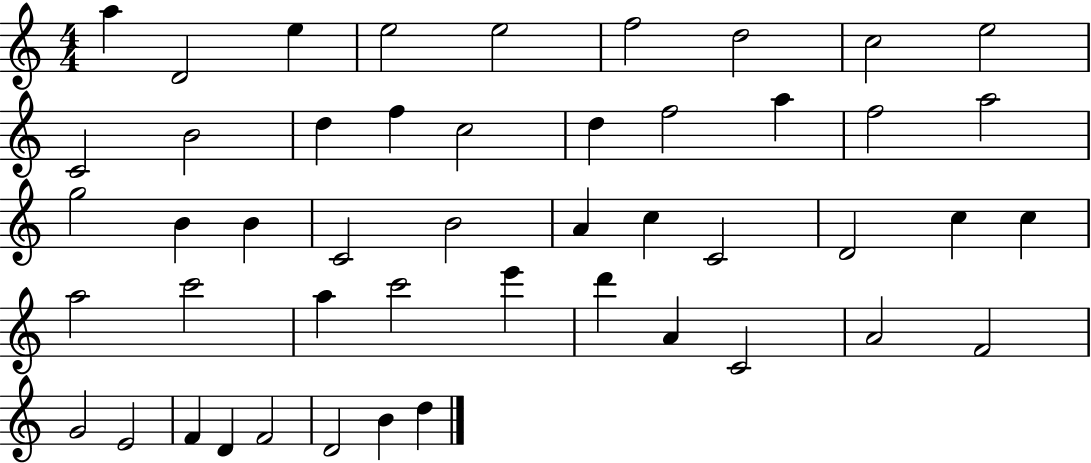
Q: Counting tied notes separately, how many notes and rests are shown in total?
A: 48